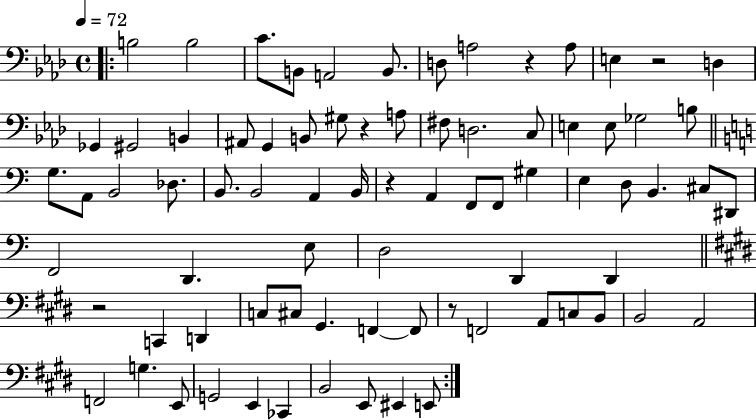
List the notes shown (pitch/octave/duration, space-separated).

B3/h B3/h C4/e. B2/e A2/h B2/e. D3/e A3/h R/q A3/e E3/q R/h D3/q Gb2/q G#2/h B2/q A#2/e G2/q B2/e G#3/e R/q A3/e F#3/e D3/h. C3/e E3/q E3/e Gb3/h B3/e G3/e. A2/e B2/h Db3/e. B2/e. B2/h A2/q B2/s R/q A2/q F2/e F2/e G#3/q E3/q D3/e B2/q. C#3/e D#2/e F2/h D2/q. E3/e D3/h D2/q D2/q R/h C2/q D2/q C3/e C#3/e G#2/q. F2/q F2/e R/e F2/h A2/e C3/e B2/e B2/h A2/h F2/h G3/q. E2/e G2/h E2/q Cb2/q B2/h E2/e E#2/q E2/e